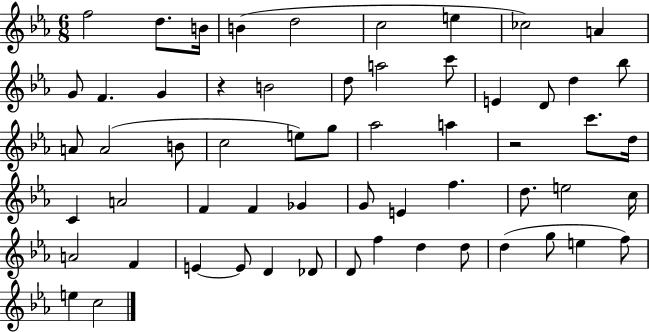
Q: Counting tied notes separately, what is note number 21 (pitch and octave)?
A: A4